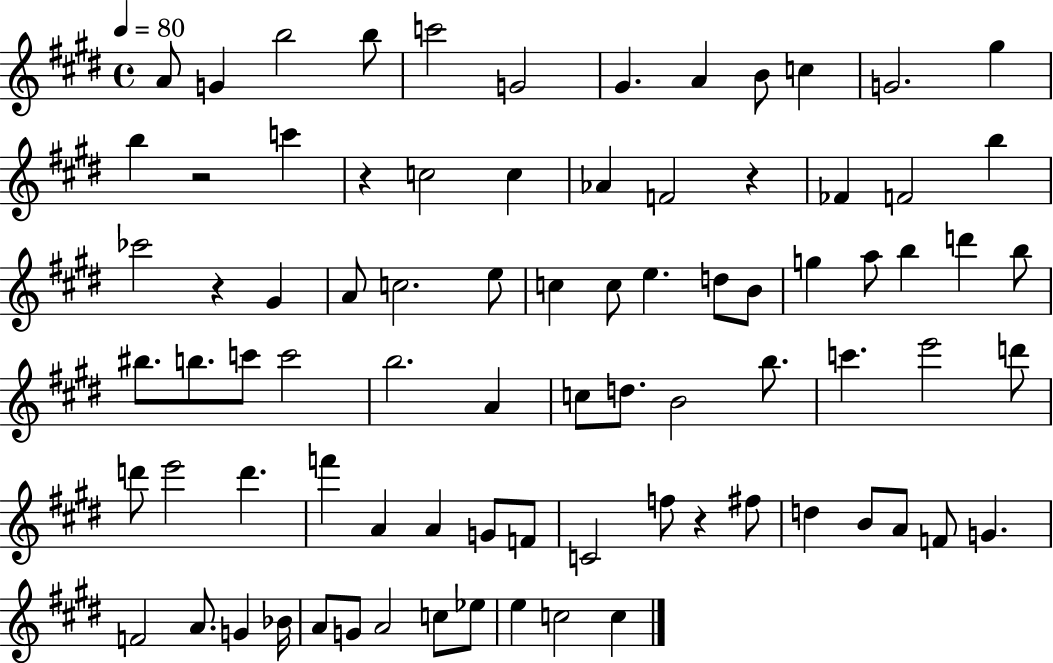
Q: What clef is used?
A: treble